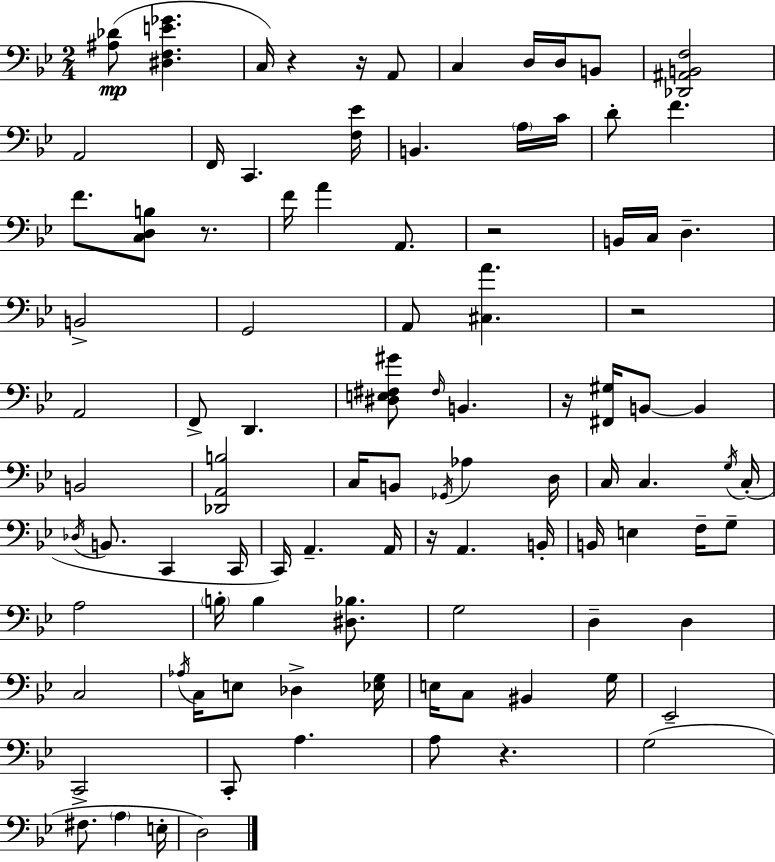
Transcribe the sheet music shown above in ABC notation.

X:1
T:
M:2/4
L:1/8
K:Gm clef=bass
(!mp![^A,_D] [^D,F,=E_G]3 | C,/2) z2 z/2 A,, | C,2 D,/2 D,/2 =B,, | [_D,,^A,,=B,,F,]4 |
A,,4 | F,,/2 C,,3 [F,E]/2 | =B,,3 A,/2 C/2 | .D F3 |
F3/2 [C,D,=B,] z3/2 | F/2 A2 A,,3/2 | z4 | =B,,/2 C,/2 !tenuto!D,3 |
!accent!=B,,4 | G,,4 | A,, [^C,A]3 | z4 |
A,,4 | !accent!F,, D,,3 | [^D,=E,^F,^G] {^F,/2} =B,,3 | z/2 [^F,,^G,]/2 =B,,- =B,,2 |
=B,,4 | [_D,,A,,=B,]4 | C,/2 =B,, {/_G,,/2} _A,2 D,/2 | C,/2 C,3 {/G,/2} (.C,/2 |
{/_D,/2} =B,,3/2 C,,2 C,,/2 | C,,/2) !tenuto!A,,3 A,,/2 | z/2 A,,3 .=B,,/2 | =B,,/2 =E,2 !tenuto!F,/2 !tenuto!G, |
A,4 | .=B,/2 =B,2 [^D,_B,]3/2 | G,4 | !tenuto!D,2 D,2 |
C,4 | {/_A,/2} C,/2 =E, !accent!_D,2 [_E,G,]/2 | =E,/2 C, ^B,,2 G,/2 | !tenuto!E,,4 |
!accent!C,,4 | .C,, A,3 | A, z3 | (G,4 |
^F,3/2 A,2 .=E,/2 | D,4) |]